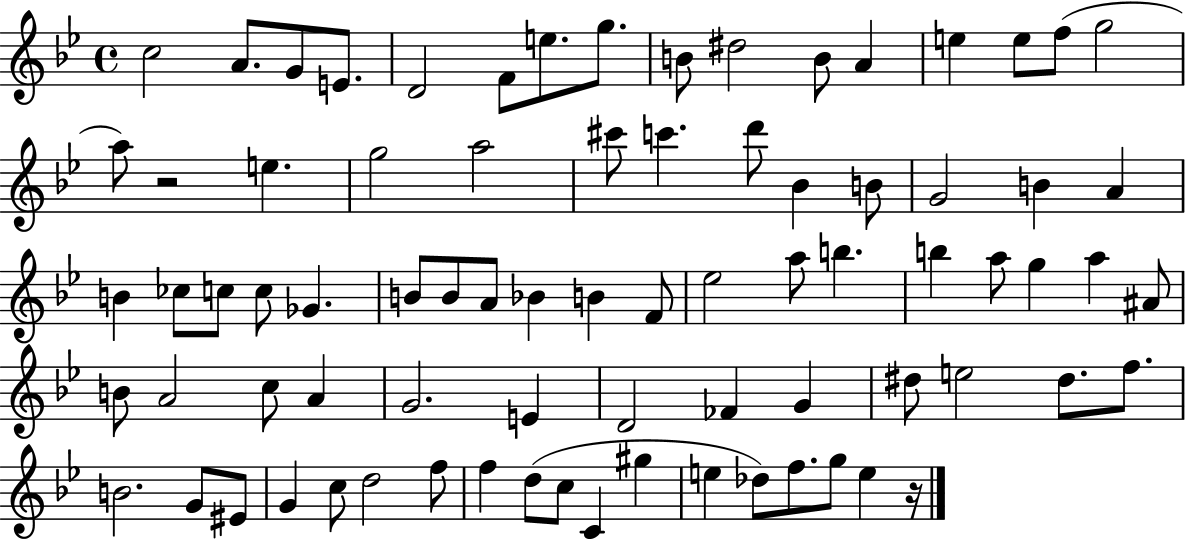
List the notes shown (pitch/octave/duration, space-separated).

C5/h A4/e. G4/e E4/e. D4/h F4/e E5/e. G5/e. B4/e D#5/h B4/e A4/q E5/q E5/e F5/e G5/h A5/e R/h E5/q. G5/h A5/h C#6/e C6/q. D6/e Bb4/q B4/e G4/h B4/q A4/q B4/q Cb5/e C5/e C5/e Gb4/q. B4/e B4/e A4/e Bb4/q B4/q F4/e Eb5/h A5/e B5/q. B5/q A5/e G5/q A5/q A#4/e B4/e A4/h C5/e A4/q G4/h. E4/q D4/h Fb4/q G4/q D#5/e E5/h D#5/e. F5/e. B4/h. G4/e E#4/e G4/q C5/e D5/h F5/e F5/q D5/e C5/e C4/q G#5/q E5/q Db5/e F5/e. G5/e E5/q R/s